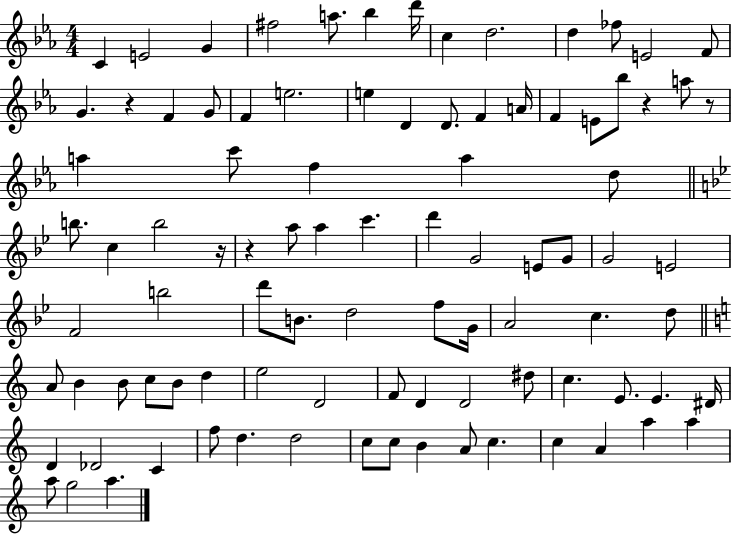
X:1
T:
M:4/4
L:1/8
K:Eb
C2 =E4 G2 | ^f4 =a3/2 b2 d'/2 | c2 d6 | d2 _f =E4 =F |
G3 z2 F2 G | F2 =e6 | =e2 D2 D3/2 F2 =A/2 | F2 =E b z2 =a z |
=a2 c' f2 =a2 d ||
K:Bb
=b3/2 c2 =b4 z/2 | z2 a a2 c'3 | d'2 G4 =E G | G4 =E4 |
F4 =b4 | d' =B3/2 d4 f G/2 | A4 c3 d ||
K:C
A B2 B c B d2 | e4 D4 | F D2 D4 ^d | c3 E3/2 E3 ^D/2 |
D2 _D4 C2 | f d3 d4 | c c B2 A c3 | c2 A2 a2 a2 |
a g4 a3 |]